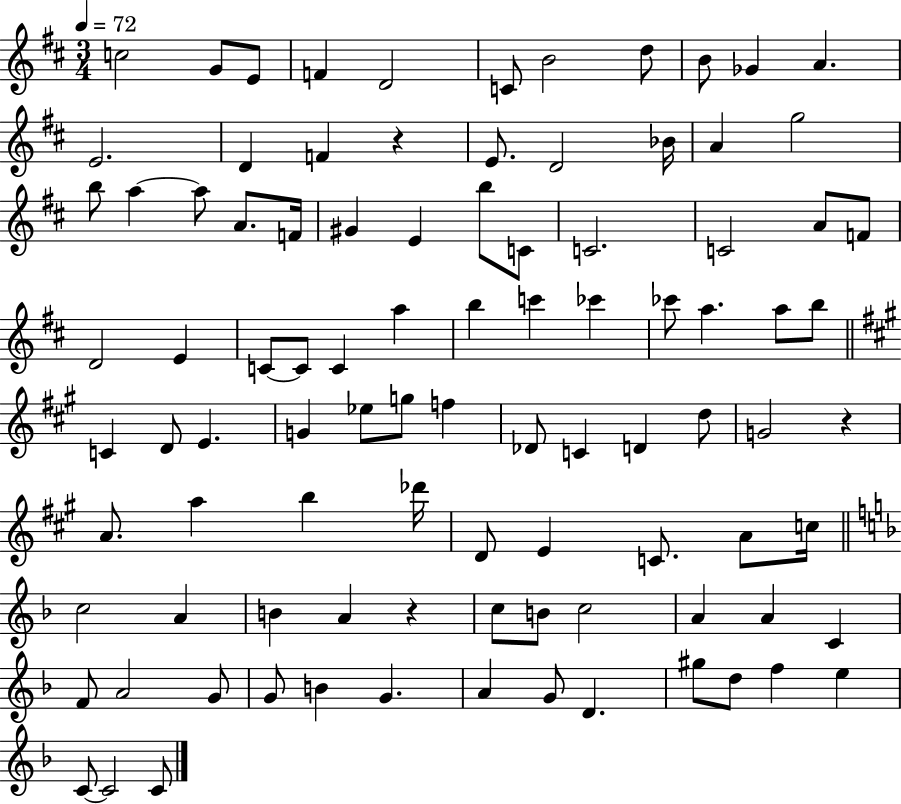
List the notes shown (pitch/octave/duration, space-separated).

C5/h G4/e E4/e F4/q D4/h C4/e B4/h D5/e B4/e Gb4/q A4/q. E4/h. D4/q F4/q R/q E4/e. D4/h Bb4/s A4/q G5/h B5/e A5/q A5/e A4/e. F4/s G#4/q E4/q B5/e C4/e C4/h. C4/h A4/e F4/e D4/h E4/q C4/e C4/e C4/q A5/q B5/q C6/q Cb6/q Cb6/e A5/q. A5/e B5/e C4/q D4/e E4/q. G4/q Eb5/e G5/e F5/q Db4/e C4/q D4/q D5/e G4/h R/q A4/e. A5/q B5/q Db6/s D4/e E4/q C4/e. A4/e C5/s C5/h A4/q B4/q A4/q R/q C5/e B4/e C5/h A4/q A4/q C4/q F4/e A4/h G4/e G4/e B4/q G4/q. A4/q G4/e D4/q. G#5/e D5/e F5/q E5/q C4/e C4/h C4/e